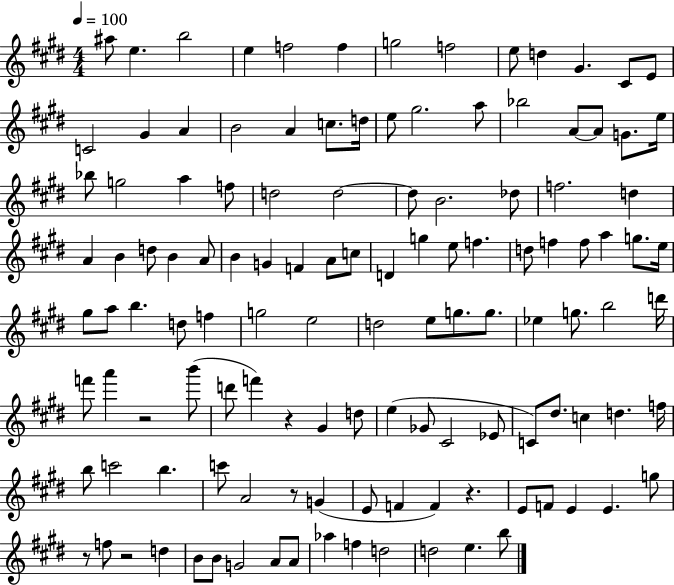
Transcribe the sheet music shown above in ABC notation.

X:1
T:
M:4/4
L:1/8
Q:1/4=100
K:E
^a e3 b4 | e2 =f4 =f2 | =g4 =f4 | e =d2 G3 C E |
=C4 G2 A2 | B4 A2 =c3/2 =d/2 | e g6 a | _b4 A- A =G3/2 e/2 |
_b =g4 a2 =f | =d4 =d4- | =d B6 _d | =f6 =d2 |
A2 B2 =d B2 A | B2 =G2 =F2 A =c | =D2 =g2 e =f3 | =d =f2 =f a2 =g3/2 e/2 |
g a b3 =d =f2 | =g4 e4 | =d4 e =g3/2 =g3/2 | _e2 =g3/2 b4 =d'/2 |
=f' a'2 z4 (b' | =d' =f'2) z2 G2 =d | (e2 _G C4 _E | =C) d3/2 =c2 =d3 =f/2 |
b =c'4 b3 | =c' A4 z (=G2 | E =F2 =F2) z3 | E =F E2 E3 =g |
z =f z4 =d2 | B B =G4 A A | _a2 =f2 =d4 | =d4 e3 b |]